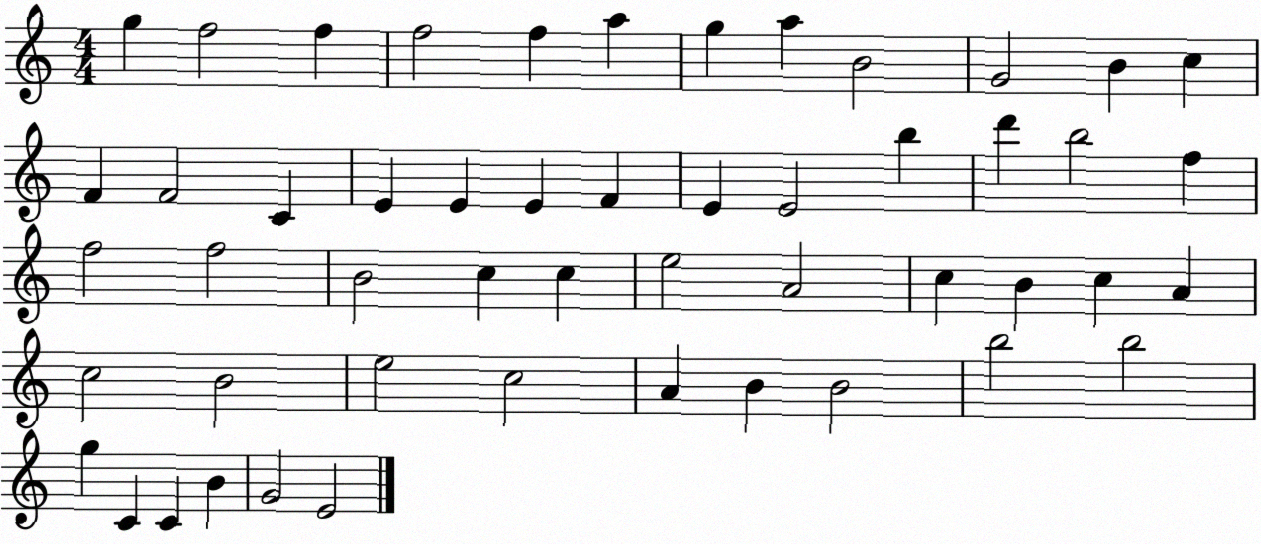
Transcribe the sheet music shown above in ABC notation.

X:1
T:
M:4/4
L:1/8
K:C
g2 f4 f2 | f4 f2 a2 | g2 a2 B4 | G4 B2 c2 |
F2 F4 C2 | E2 E2 E2 F2 | E2 E4 b2 | d'2 b4 f2 |
f4 f4 | B4 c2 c2 | e4 A4 | c2 B2 c2 A2 |
c4 B4 | e4 c4 | A2 B2 B4 | b4 b4 |
g2 C2 C2 B2 | G4 E4 |]